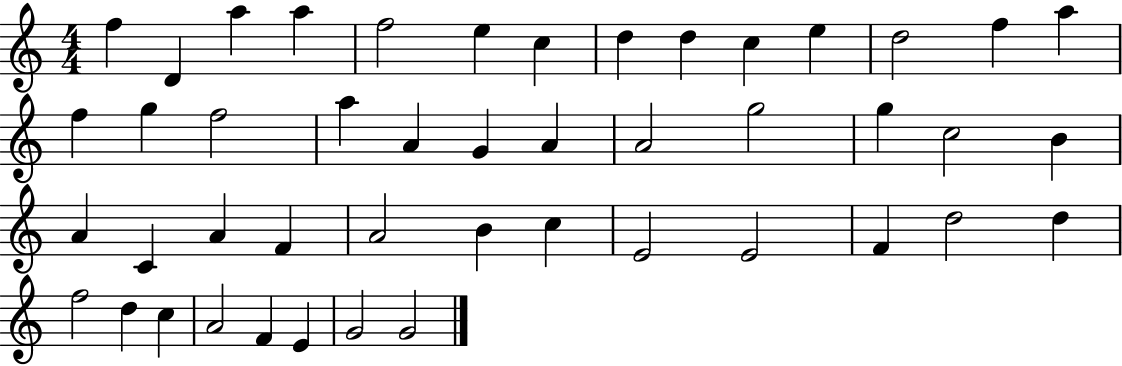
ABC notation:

X:1
T:
M:4/4
L:1/8
K:C
f2 D2 a2 a2 | f4 e2 c2 | d2 d2 c2 e2 | d4 f2 a2 |
f2 g2 f4 | a2 A2 G2 A2 | A4 g4 | g2 c4 B2 |
A2 C2 A2 F2 | A4 B2 c2 | E4 E4 | F2 d4 d2 |
f4 d2 c2 | A4 F2 E2 | G4 G4 |]